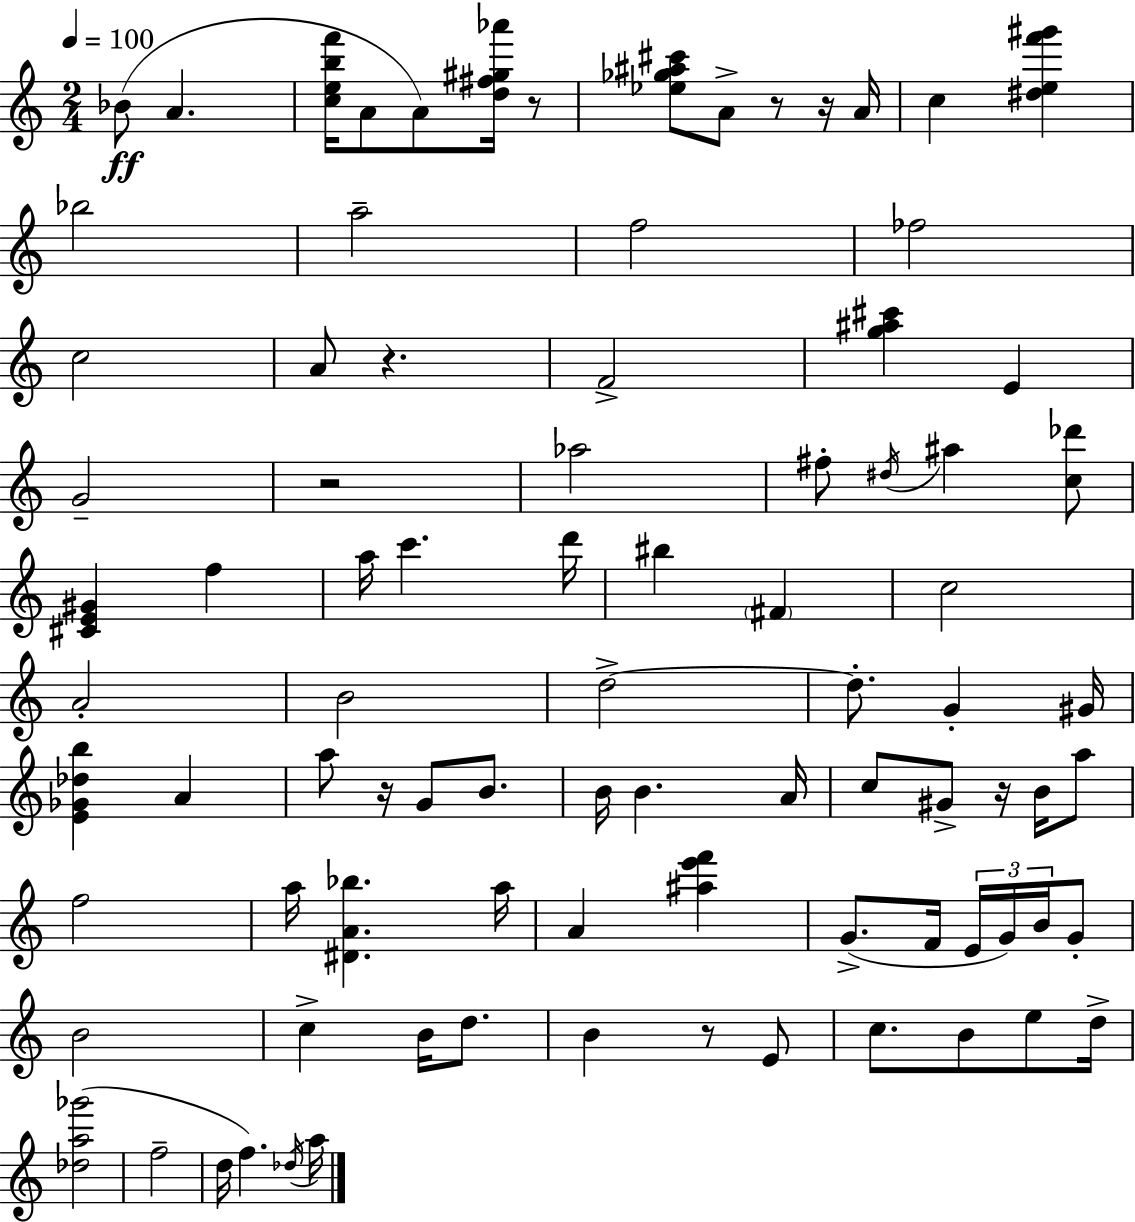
{
  \clef treble
  \numericTimeSignature
  \time 2/4
  \key c \major
  \tempo 4 = 100
  bes'8(\ff a'4. | <c'' e'' b'' f'''>16 a'8 a'8) <d'' fis'' gis'' aes'''>16 r8 | <ees'' ges'' ais'' cis'''>8 a'8-> r8 r16 a'16 | c''4 <dis'' e'' f''' gis'''>4 | \break bes''2 | a''2-- | f''2 | fes''2 | \break c''2 | a'8 r4. | f'2-> | <g'' ais'' cis'''>4 e'4 | \break g'2-- | r2 | aes''2 | fis''8-. \acciaccatura { dis''16 } ais''4 <c'' des'''>8 | \break <cis' e' gis'>4 f''4 | a''16 c'''4. d'''16 | bis''4 \parenthesize fis'4 | c''2 | \break a'2-. | b'2 | d''2->~ | d''8.-. g'4-. gis'16 | \break <e' ges' des'' b''>4 a'4 | a''8 r16 g'8 b'8. | b'16 b'4. a'16 | c''8 gis'8-> r16 b'16 a''8 | \break f''2 | a''16 <dis' a' bes''>4. a''16 | a'4 <ais'' e''' f'''>4 | g'8.->( f'16 \tuplet 3/2 { e'16 g'16) b'16 } g'8-. | \break b'2 | c''4-> b'16 d''8. | b'4 r8 e'8 | c''8. b'8 e''8 d''16-> | \break <des'' a'' ges'''>2( | f''2-- | d''16 f''4.) \acciaccatura { des''16 } a''16 | \bar "|."
}